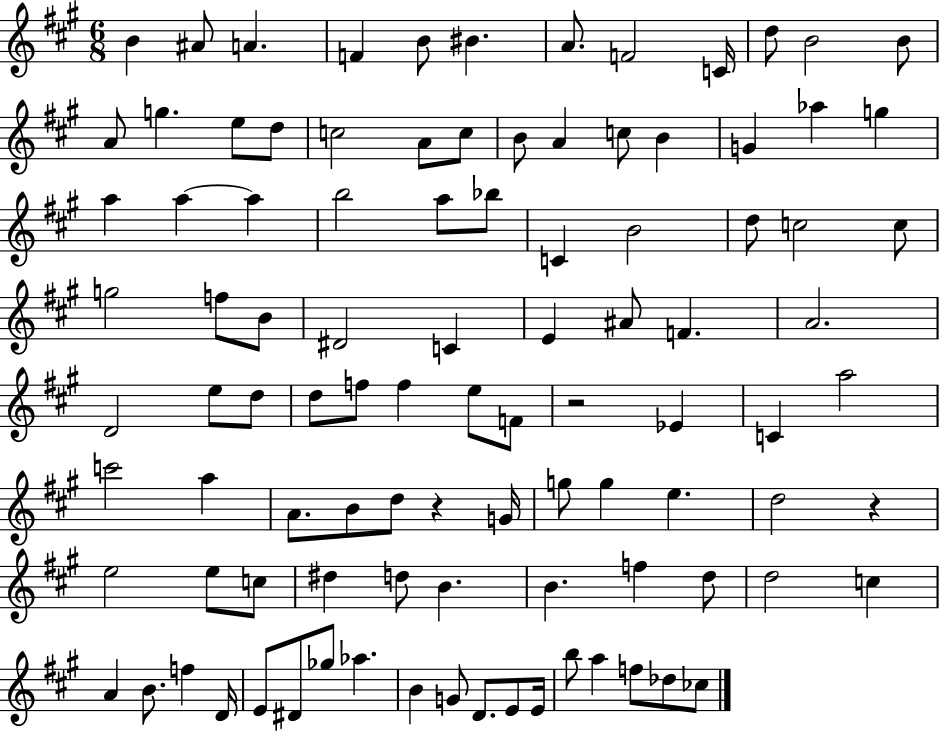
{
  \clef treble
  \numericTimeSignature
  \time 6/8
  \key a \major
  b'4 ais'8 a'4. | f'4 b'8 bis'4. | a'8. f'2 c'16 | d''8 b'2 b'8 | \break a'8 g''4. e''8 d''8 | c''2 a'8 c''8 | b'8 a'4 c''8 b'4 | g'4 aes''4 g''4 | \break a''4 a''4~ a''4 | b''2 a''8 bes''8 | c'4 b'2 | d''8 c''2 c''8 | \break g''2 f''8 b'8 | dis'2 c'4 | e'4 ais'8 f'4. | a'2. | \break d'2 e''8 d''8 | d''8 f''8 f''4 e''8 f'8 | r2 ees'4 | c'4 a''2 | \break c'''2 a''4 | a'8. b'8 d''8 r4 g'16 | g''8 g''4 e''4. | d''2 r4 | \break e''2 e''8 c''8 | dis''4 d''8 b'4. | b'4. f''4 d''8 | d''2 c''4 | \break a'4 b'8. f''4 d'16 | e'8 dis'8 ges''8 aes''4. | b'4 g'8 d'8. e'8 e'16 | b''8 a''4 f''8 des''8 ces''8 | \break \bar "|."
}